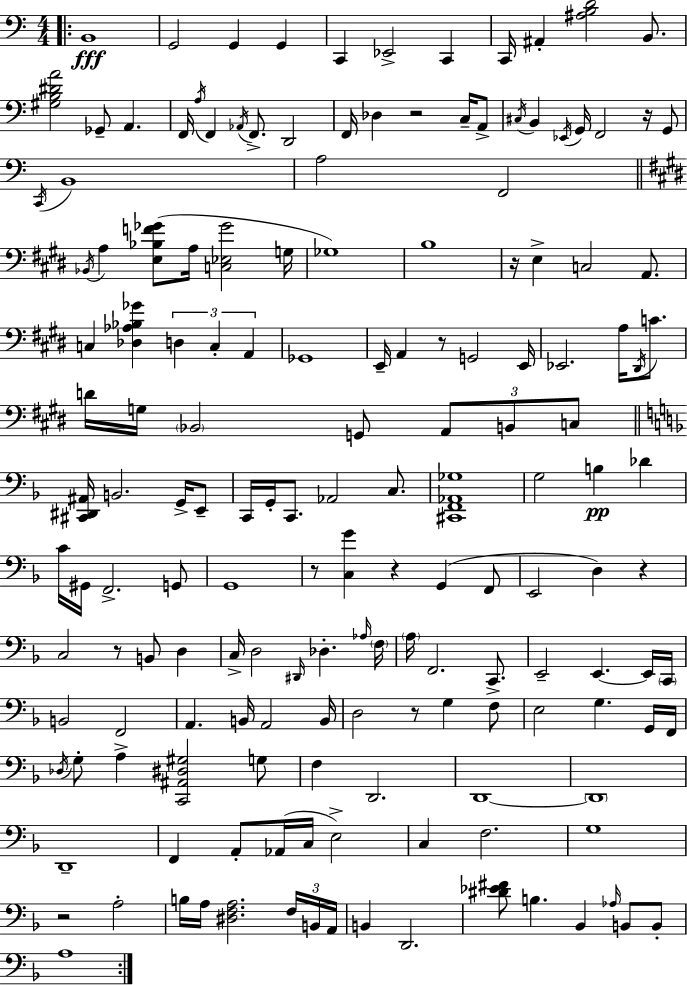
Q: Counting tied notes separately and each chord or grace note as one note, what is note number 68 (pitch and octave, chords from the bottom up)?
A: B2